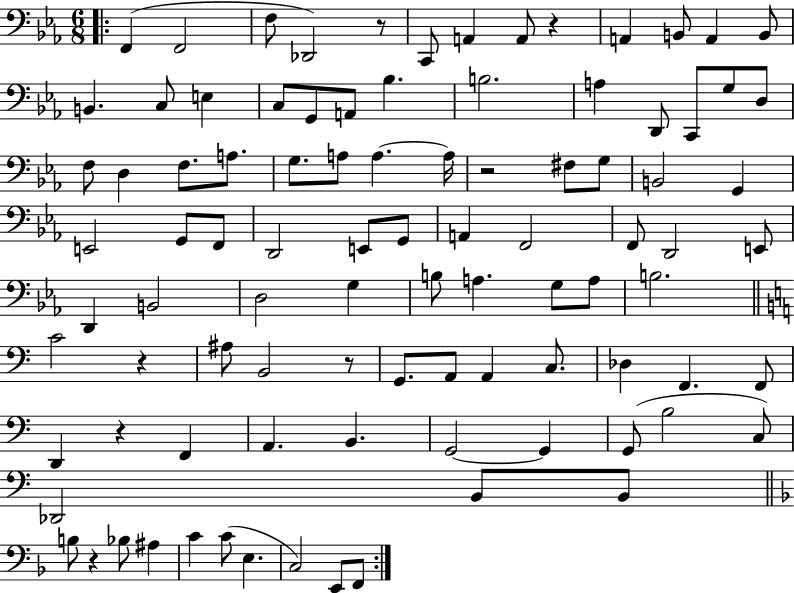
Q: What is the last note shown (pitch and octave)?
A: F2